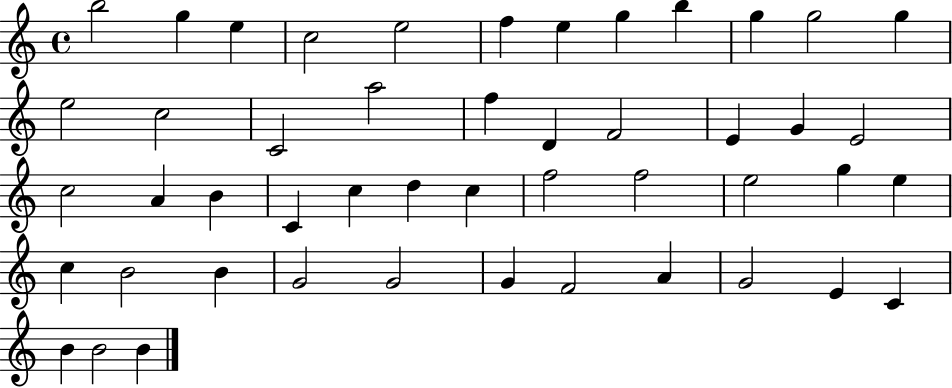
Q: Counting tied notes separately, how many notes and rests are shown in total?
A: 48